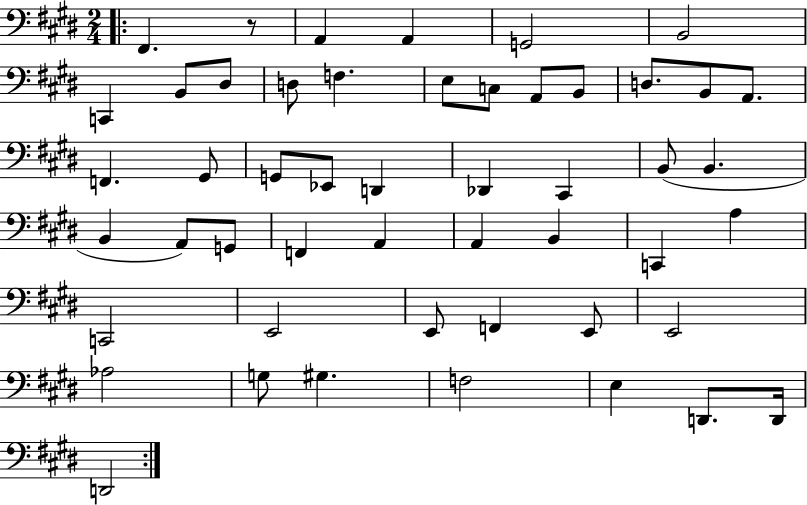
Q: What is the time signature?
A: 2/4